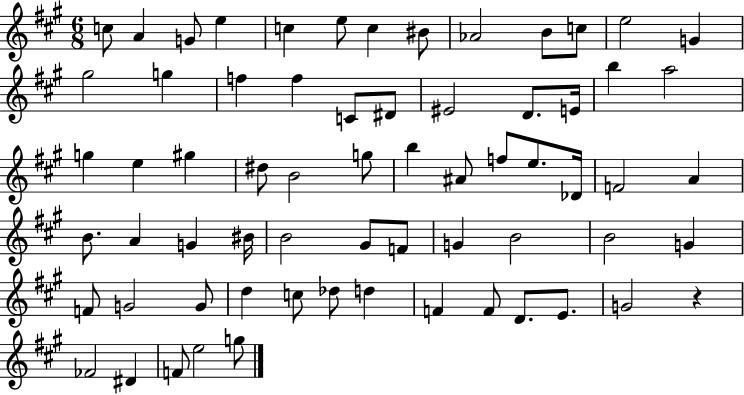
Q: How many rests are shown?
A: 1